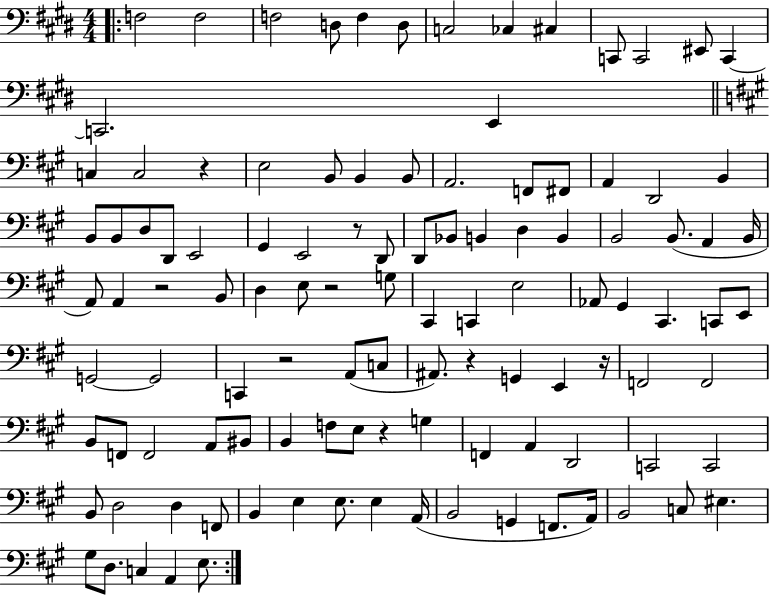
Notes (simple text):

F3/h F3/h F3/h D3/e F3/q D3/e C3/h Cb3/q C#3/q C2/e C2/h E#2/e C2/q C2/h. E2/q C3/q C3/h R/q E3/h B2/e B2/q B2/e A2/h. F2/e F#2/e A2/q D2/h B2/q B2/e B2/e D3/e D2/e E2/h G#2/q E2/h R/e D2/e D2/e Bb2/e B2/q D3/q B2/q B2/h B2/e. A2/q B2/s A2/e A2/q R/h B2/e D3/q E3/e R/h G3/e C#2/q C2/q E3/h Ab2/e G#2/q C#2/q. C2/e E2/e G2/h G2/h C2/q R/h A2/e C3/e A#2/e. R/q G2/q E2/q R/s F2/h F2/h B2/e F2/e F2/h A2/e B#2/e B2/q F3/e E3/e R/q G3/q F2/q A2/q D2/h C2/h C2/h B2/e D3/h D3/q F2/e B2/q E3/q E3/e. E3/q A2/s B2/h G2/q F2/e. A2/s B2/h C3/e E#3/q. G#3/e D3/e. C3/q A2/q E3/e.